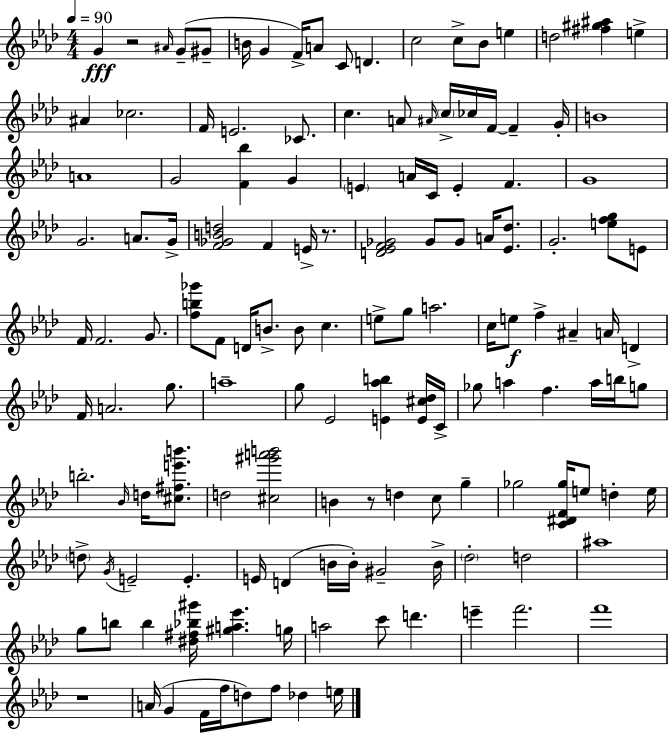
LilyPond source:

{
  \clef treble
  \numericTimeSignature
  \time 4/4
  \key f \minor
  \tempo 4 = 90
  g'4\fff r2 \grace { ais'16 }( g'8-- gis'8-- | b'16 g'4 f'16->) a'8 c'8 d'4. | c''2 c''8-> bes'8 e''4 | d''2 <fis'' gis'' ais''>4 e''4-> | \break ais'4 ces''2. | f'16 e'2. ces'8. | c''4. a'8 \grace { ais'16 } \parenthesize c''16-> ces''16 f'16~ f'4-- g'16-. | b'1 | \break a'1 | g'2 <f' bes''>4 g'4 | \parenthesize e'4 a'16 c'16 e'4-. f'4. | g'1 | \break g'2. a'8. g'16-> | <f' ges' b' d''>2 f'4 e'16-> r8. | <d' ees' f' ges'>2 ges'8 ges'8 a'16 <ees' des''>8. | g'2.-. <e'' f'' g''>8 e'8 | \break f'16 f'2. g'8. | <f'' b'' ges'''>8 f'8 d'16 b'8.-> b'8 c''4. | e''8-> g''8 a''2. | c''16 e''8\f f''4-> ais'4-- a'16 d'4-> | \break f'16 a'2. g''8. | a''1-- | g''8 ees'2 <e' aes'' b''>4 <e' cis'' des''>16 c'16-> | ges''8 a''4 f''4. a''16 b''16 g''8 | \break b''2.-. \grace { bes'16 } d''16 <cis'' fis'' e''' b'''>8. | d''2 <cis'' gis''' a''' b'''>2 | b'4 r8 d''4 c''8 g''4-- | ges''2 <c' dis' f' ges''>16 e''8 d''4-. e''16 | \break \parenthesize d''8-> \acciaccatura { g'16 } e'2-- e'4.-. | e'16 d'4( b'16 b'16-.) gis'2-- b'16-> | \parenthesize des''2-. d''2 | ais''1 | \break g''8 b''8 b''4 <dis'' fis'' bes'' gis'''>16 <gis'' a'' ees'''>4. g''16 | a''2 c'''8 d'''4. | e'''4-- f'''2. | f'''1 | \break r1 | a'16( g'4 f'16 f''16 d''8) f''8 des''4 e''16 | \bar "|."
}